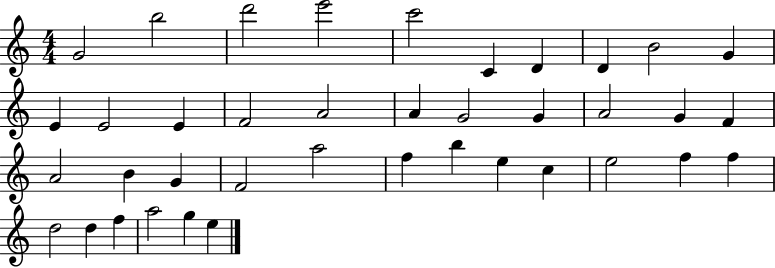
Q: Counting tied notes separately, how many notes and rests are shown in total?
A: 39